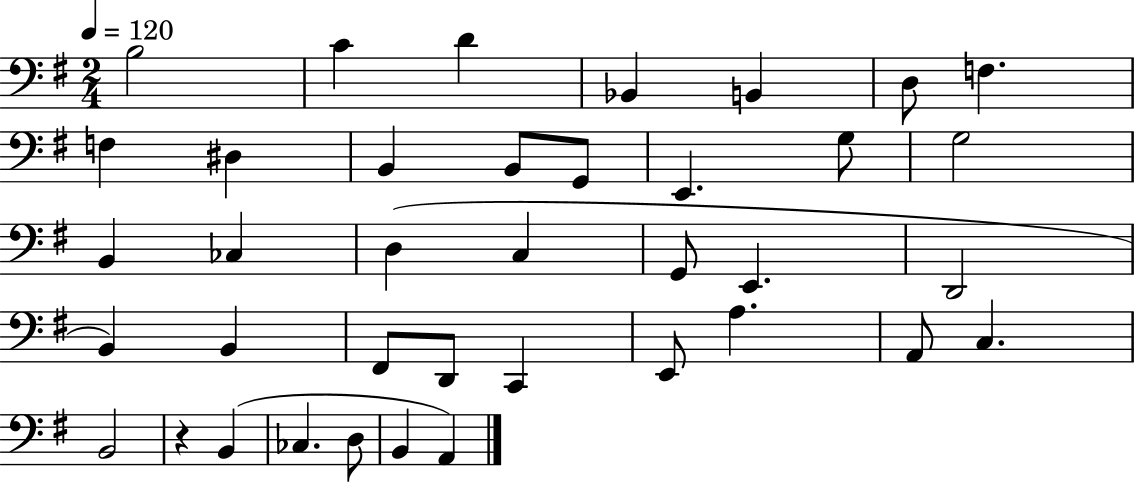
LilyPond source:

{
  \clef bass
  \numericTimeSignature
  \time 2/4
  \key g \major
  \tempo 4 = 120
  b2 | c'4 d'4 | bes,4 b,4 | d8 f4. | \break f4 dis4 | b,4 b,8 g,8 | e,4. g8 | g2 | \break b,4 ces4 | d4( c4 | g,8 e,4. | d,2 | \break b,4) b,4 | fis,8 d,8 c,4 | e,8 a4. | a,8 c4. | \break b,2 | r4 b,4( | ces4. d8 | b,4 a,4) | \break \bar "|."
}